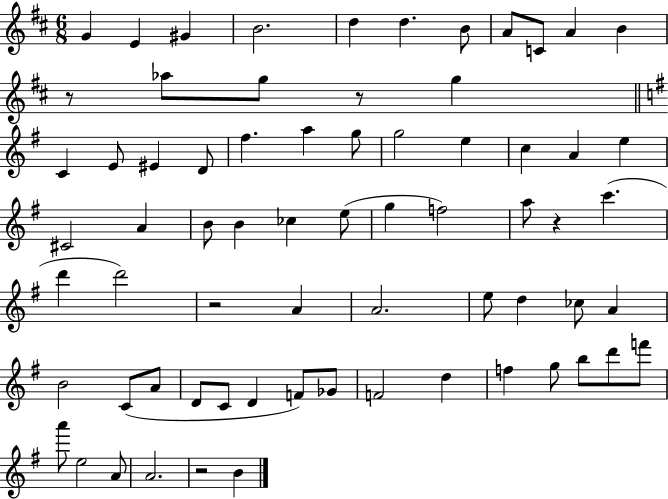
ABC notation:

X:1
T:
M:6/8
L:1/8
K:D
G2 E2 ^G2 | B6 | d2 d3 B | A =C A2 B2 |
z _a g z g2 ||
K:G
C2 E ^E2 D | f3 a2 g | g4 e2 | c2 A2 e2 |
^C4 A2 | B B2 _c2 (e | g2 =f4) | a z2 (c'3 |
d'2 d'4) | z4 A2 | A6 | e d2 _c A2 |
B4 (C A | D C D2 =F) _G | =F4 d2 | =f2 g b d' =f' |
a' e4 A | A6 | z4 B2 |]